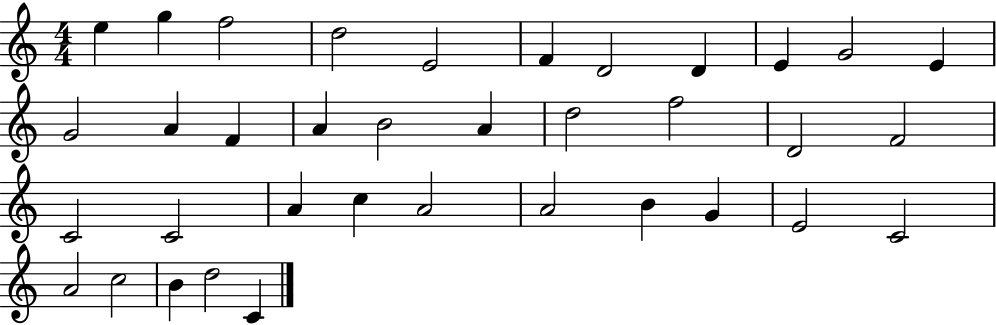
{
  \clef treble
  \numericTimeSignature
  \time 4/4
  \key c \major
  e''4 g''4 f''2 | d''2 e'2 | f'4 d'2 d'4 | e'4 g'2 e'4 | \break g'2 a'4 f'4 | a'4 b'2 a'4 | d''2 f''2 | d'2 f'2 | \break c'2 c'2 | a'4 c''4 a'2 | a'2 b'4 g'4 | e'2 c'2 | \break a'2 c''2 | b'4 d''2 c'4 | \bar "|."
}